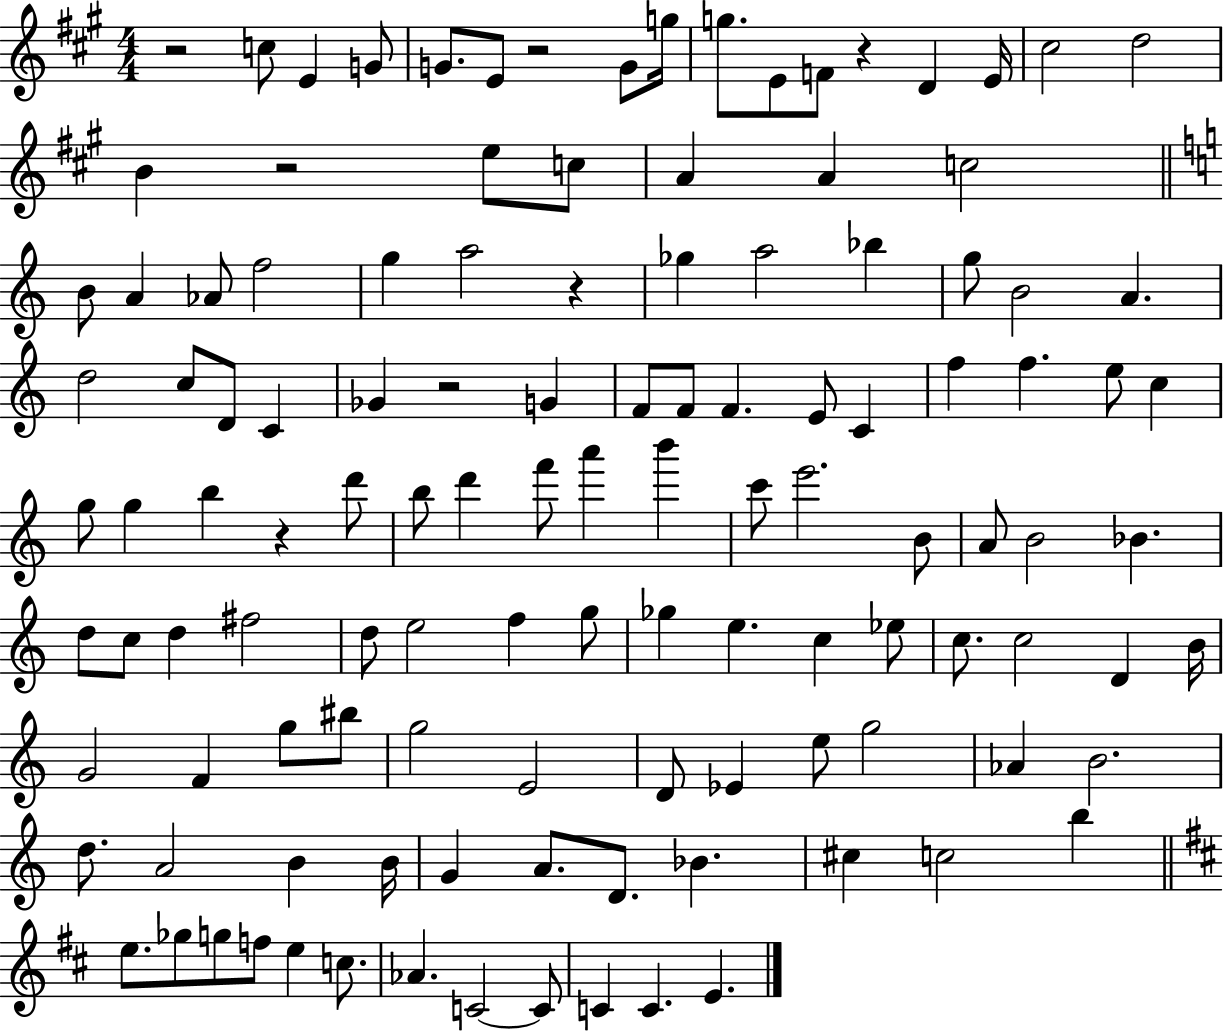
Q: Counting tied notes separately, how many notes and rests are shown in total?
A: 120